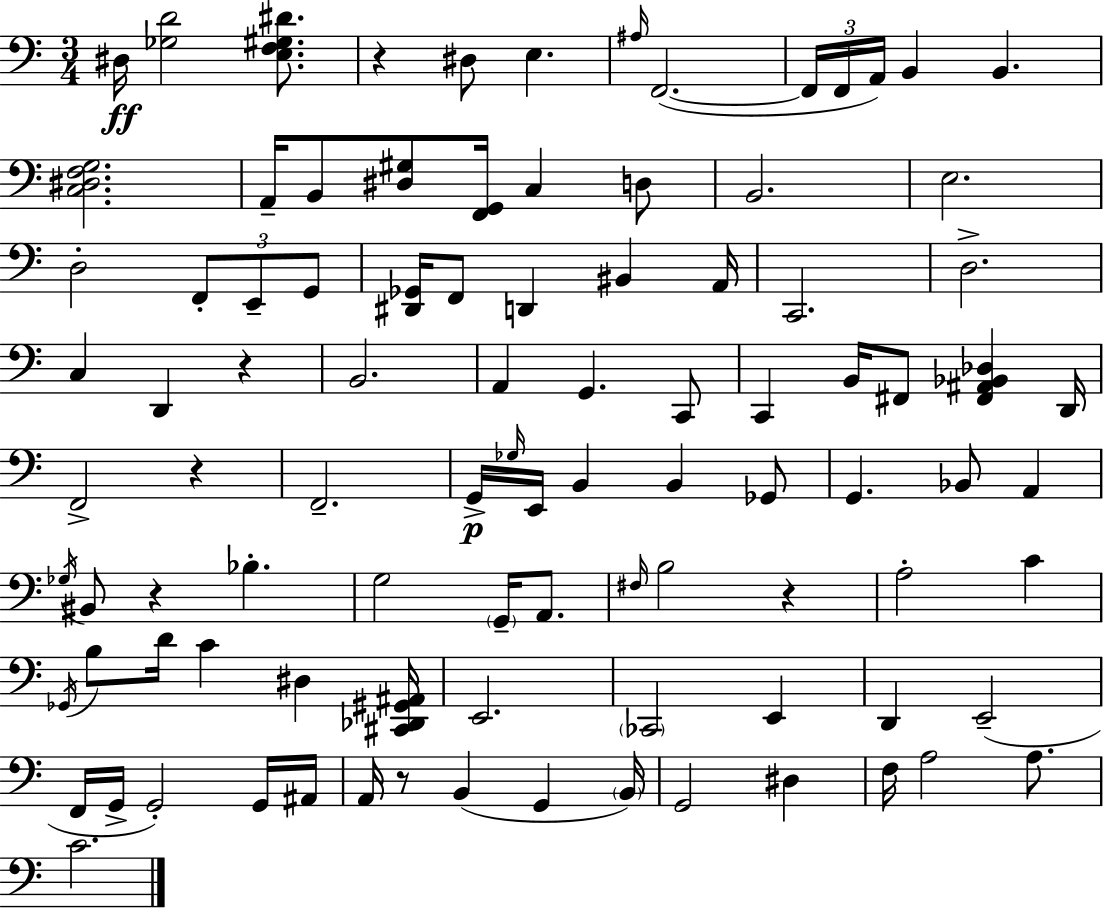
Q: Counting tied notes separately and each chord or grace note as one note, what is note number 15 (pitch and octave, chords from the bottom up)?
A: B2